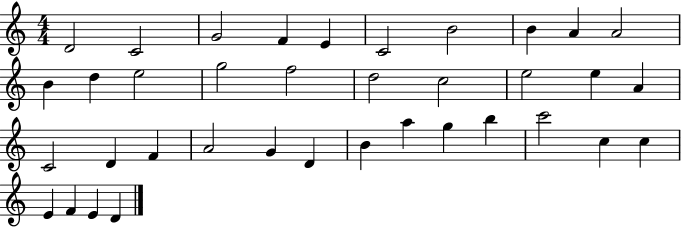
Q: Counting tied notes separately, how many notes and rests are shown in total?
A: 37